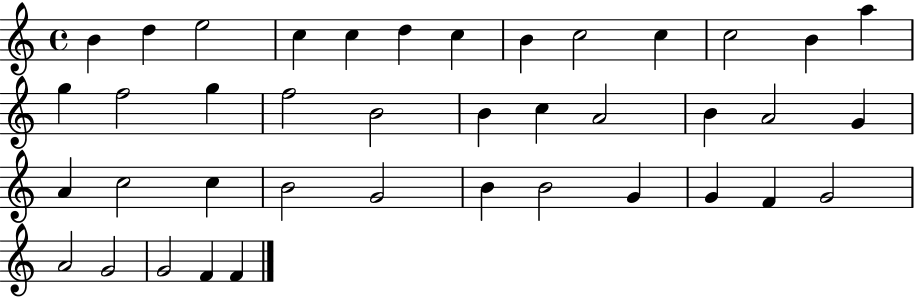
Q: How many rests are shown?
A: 0